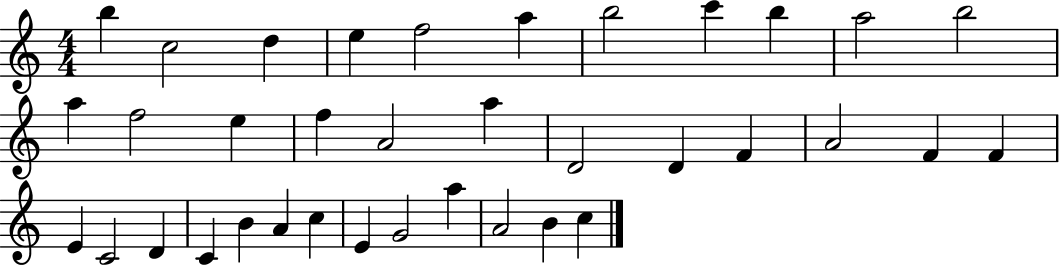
B5/q C5/h D5/q E5/q F5/h A5/q B5/h C6/q B5/q A5/h B5/h A5/q F5/h E5/q F5/q A4/h A5/q D4/h D4/q F4/q A4/h F4/q F4/q E4/q C4/h D4/q C4/q B4/q A4/q C5/q E4/q G4/h A5/q A4/h B4/q C5/q